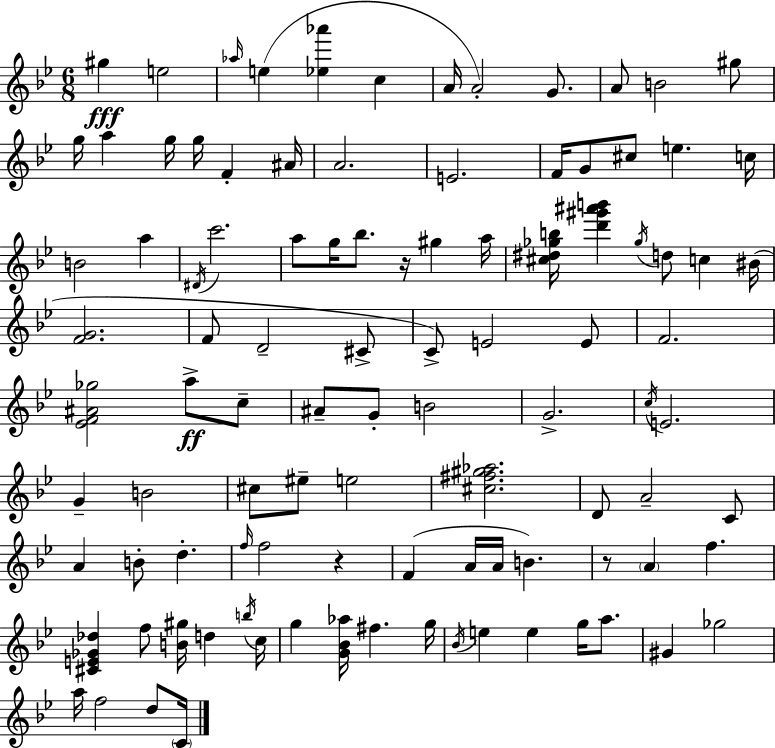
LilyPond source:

{
  \clef treble
  \numericTimeSignature
  \time 6/8
  \key g \minor
  gis''4\fff e''2 | \grace { aes''16 } e''4( <ees'' aes'''>4 c''4 | a'16 a'2-.) g'8. | a'8 b'2 gis''8 | \break g''16 a''4 g''16 g''16 f'4-. ais'16 | a'2. | e'2. | f'16 g'8 cis''8 e''4. c''16 | \break b'2 a''4 | \acciaccatura { dis'16 } c'''2. | a''8 g''16 bes''8. r16 gis''4 a''16 | <cis'' dis'' ges'' b''>16 <d''' gis''' ais''' b'''>4 \acciaccatura { ges''16 } d''8 c''4 bis'16( | \break <f' g'>2. | f'8 d'2-- cis'8-> | c'8->) e'2 e'8 | f'2. | \break <ees' f' ais' ges''>2 a''8->\ff c''8-- | ais'8-- g'8-. b'2 | g'2.-> | \acciaccatura { c''16 } e'2. | \break g'4-- b'2 | cis''8 eis''8-- e''2 | <cis'' fis'' gis'' aes''>2. | d'8 a'2-- c'8 | \break a'4 b'8-. d''4.-. | \grace { f''16 } f''2 r4 | f'4( a'16 a'16 b'4.) | r8 \parenthesize a'4 f''4. | \break <cis' e' ges' des''>4 f''8 <b' gis''>16 d''4 \acciaccatura { b''16 } c''16 | g''4 <g' bes' aes''>16 fis''4. g''16 | \acciaccatura { bes'16 } e''4 e''4 g''16 a''8. | gis'4 ges''2 | \break a''16 f''2 d''8 \parenthesize c'16 | \bar "|."
}